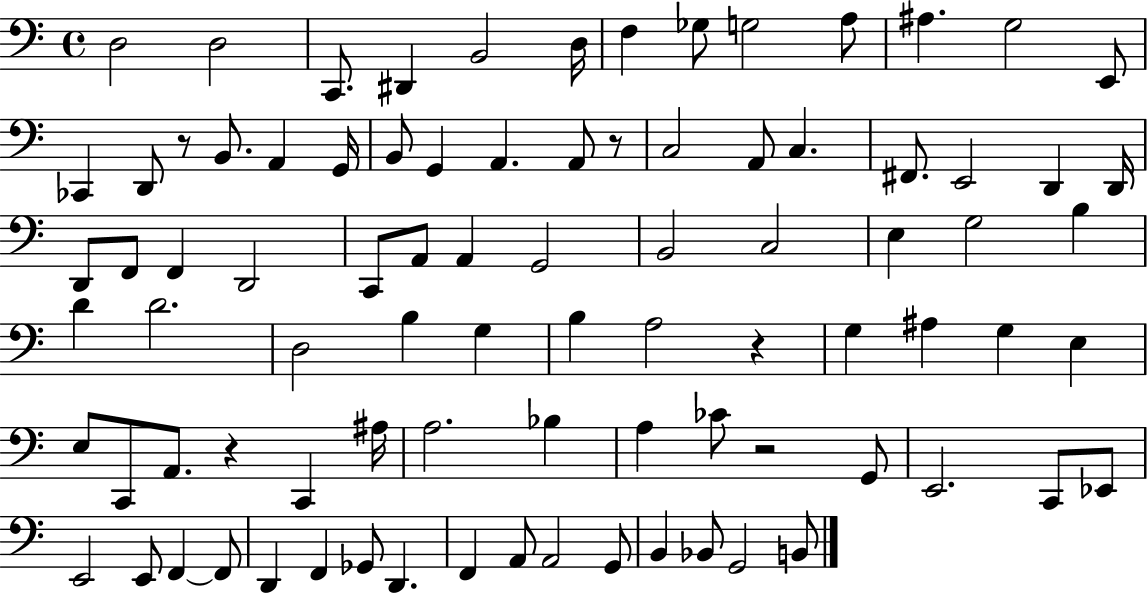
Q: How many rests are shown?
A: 5